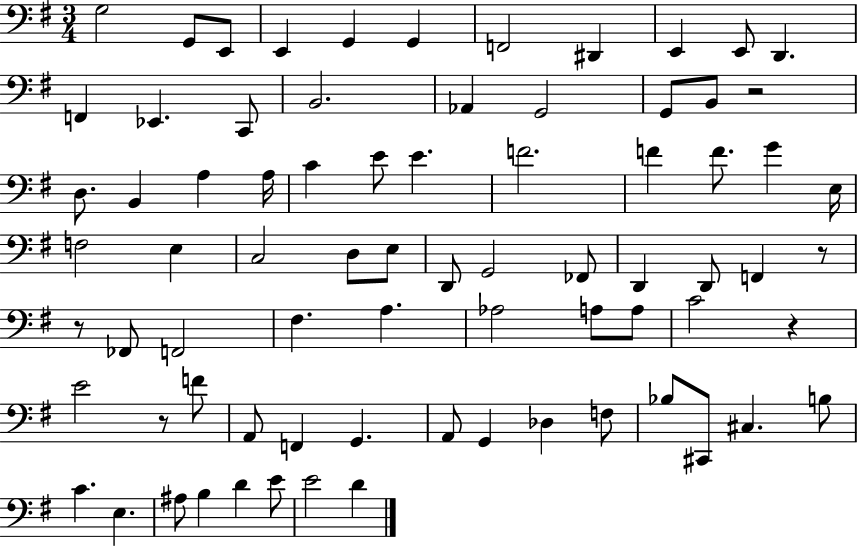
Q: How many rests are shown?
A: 5